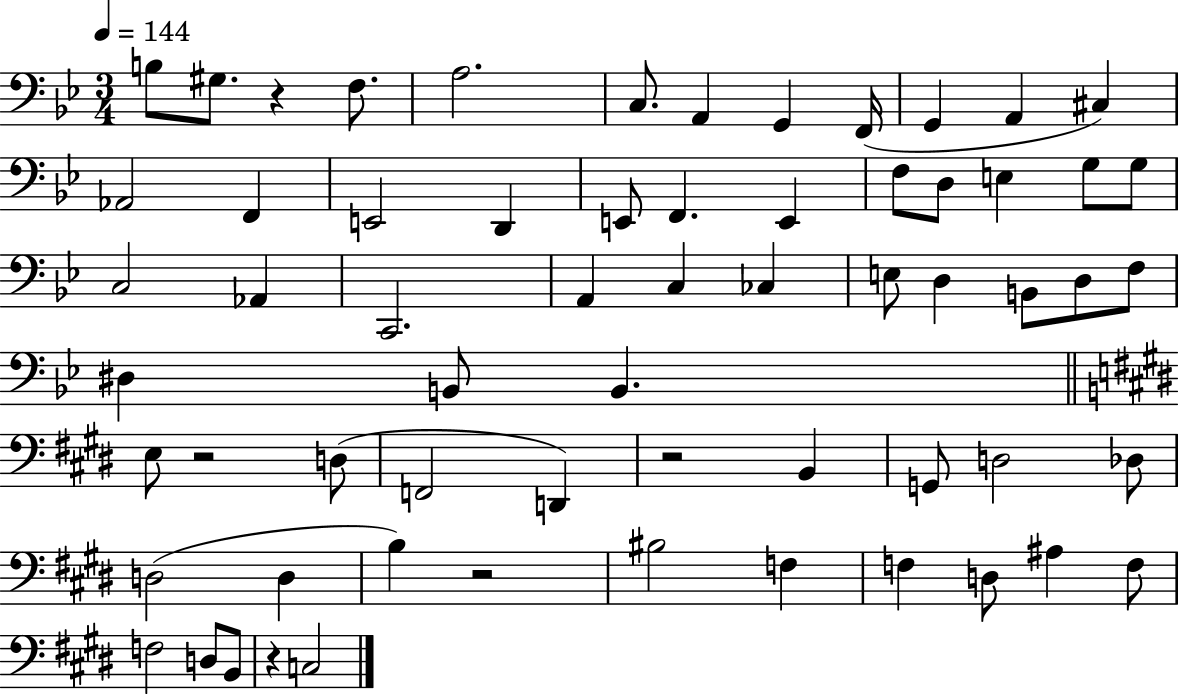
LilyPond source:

{
  \clef bass
  \numericTimeSignature
  \time 3/4
  \key bes \major
  \tempo 4 = 144
  b8 gis8. r4 f8. | a2. | c8. a,4 g,4 f,16( | g,4 a,4 cis4) | \break aes,2 f,4 | e,2 d,4 | e,8 f,4. e,4 | f8 d8 e4 g8 g8 | \break c2 aes,4 | c,2. | a,4 c4 ces4 | e8 d4 b,8 d8 f8 | \break dis4 b,8 b,4. | \bar "||" \break \key e \major e8 r2 d8( | f,2 d,4) | r2 b,4 | g,8 d2 des8 | \break d2( d4 | b4) r2 | bis2 f4 | f4 d8 ais4 f8 | \break f2 d8 b,8 | r4 c2 | \bar "|."
}